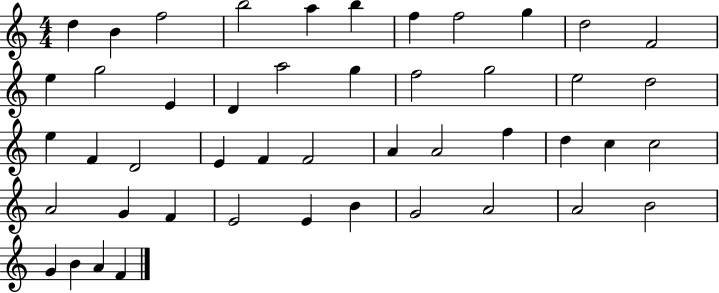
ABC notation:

X:1
T:
M:4/4
L:1/8
K:C
d2 B2 f4 | b4 a2 b2 | f2 f4 g2 | d4 F4 |
e2 g4 E2 | D2 a4 g2 | f4 g4 | e4 d4 |
e2 F2 D4 | E2 F2 F4 | A2 A4 f2 | d2 c2 c4 |
A4 G2 F2 | E4 E2 B2 | G4 A4 | A4 B4 |
G2 B2 A2 F2 |]